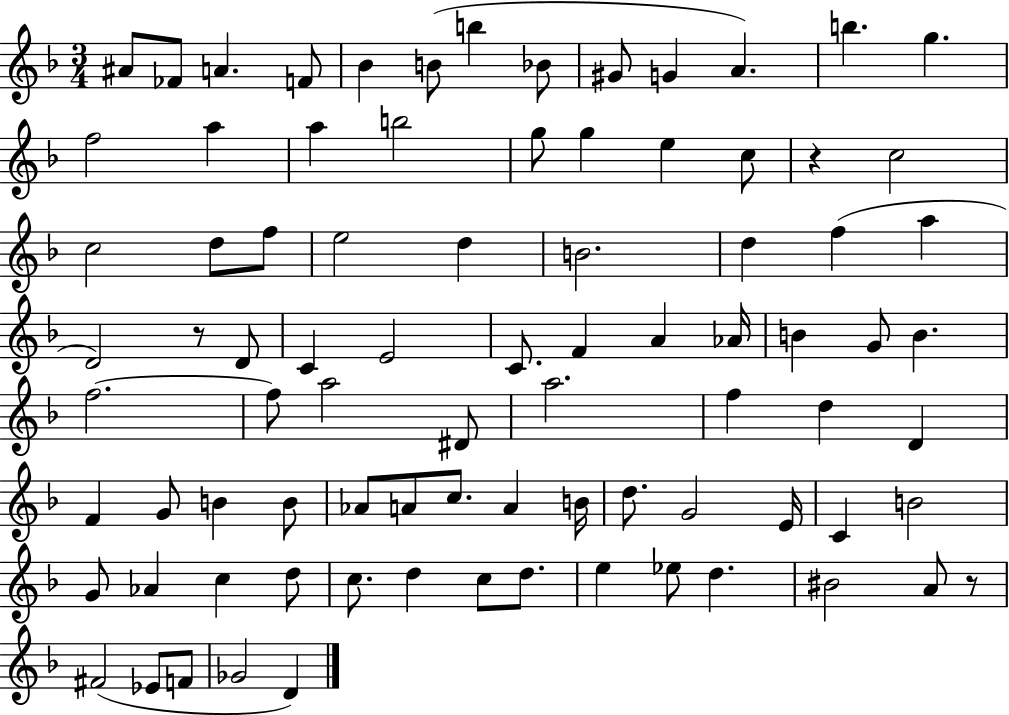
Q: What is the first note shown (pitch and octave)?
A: A#4